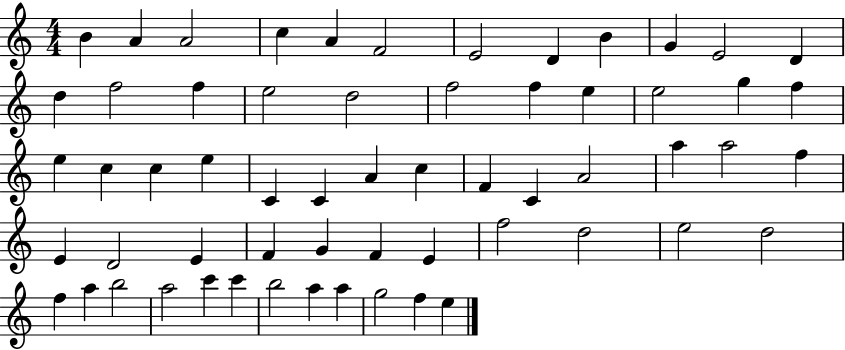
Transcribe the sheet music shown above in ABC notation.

X:1
T:
M:4/4
L:1/8
K:C
B2 A2 A4 | c2 A2 F4 | E4 D2 B2 | G2 E4 D2 |
d2 f4 f2 | e4 d4 | f4 f2 e2 | e4 g2 f2 |
e2 c2 c2 e2 | C2 C2 A2 c2 | F2 C2 A4 | a2 a4 f2 |
E2 D4 E2 | F2 G2 F2 E2 | f4 d4 | e4 d4 |
f2 a2 b4 | a4 c'2 c'2 | b4 a2 a2 | g4 f2 e2 |]